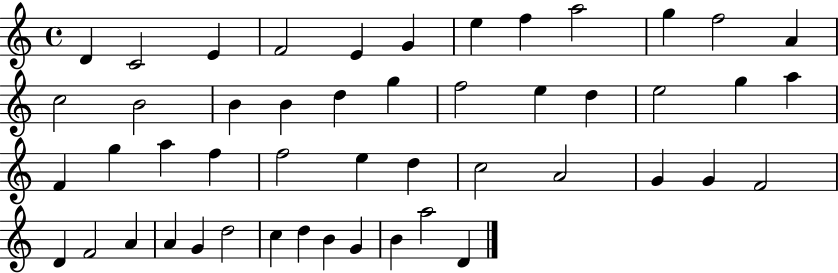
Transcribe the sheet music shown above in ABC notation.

X:1
T:
M:C
L:1/8
K:C
D2 C4 E2 | F4 E2 G2 | e2 f2 a4 | g2 f4 A2 |
c4 B4 | B2 B2 d2 g2 | f4 e2 d2 | e4 g2 a2 |
F2 g2 a2 f2 | f4 e2 d2 | c4 A4 | G2 G2 F4 |
D2 F4 A2 | A2 G2 d4 | c2 d2 B2 G2 | B2 a4 D2 |]